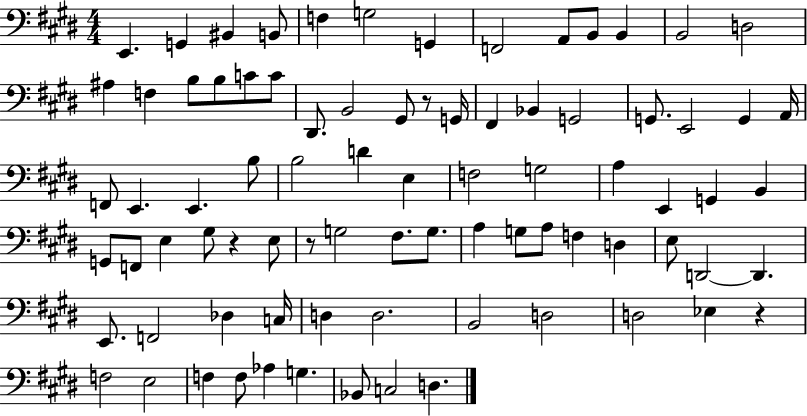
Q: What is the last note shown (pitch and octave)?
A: D3